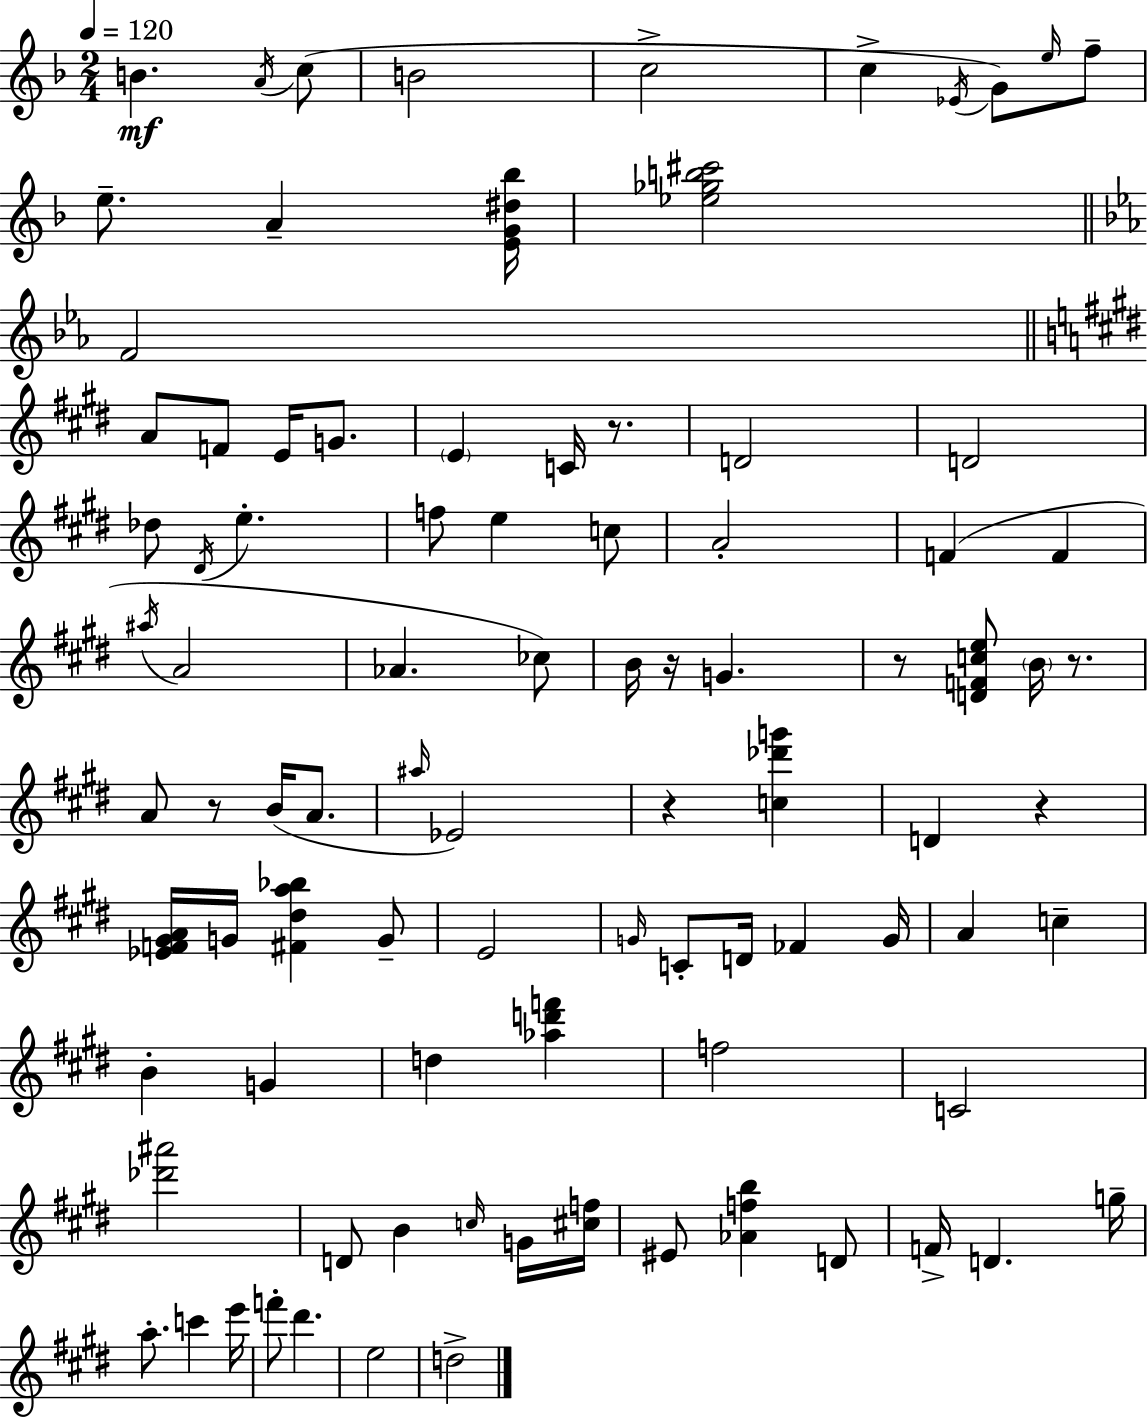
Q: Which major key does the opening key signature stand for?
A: F major